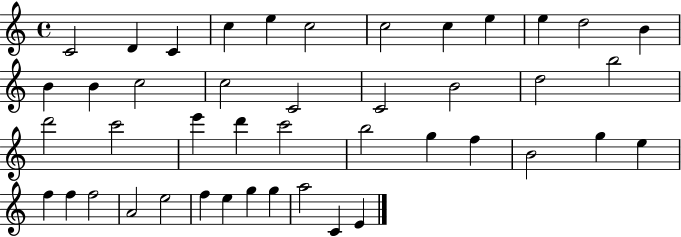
C4/h D4/q C4/q C5/q E5/q C5/h C5/h C5/q E5/q E5/q D5/h B4/q B4/q B4/q C5/h C5/h C4/h C4/h B4/h D5/h B5/h D6/h C6/h E6/q D6/q C6/h B5/h G5/q F5/q B4/h G5/q E5/q F5/q F5/q F5/h A4/h E5/h F5/q E5/q G5/q G5/q A5/h C4/q E4/q